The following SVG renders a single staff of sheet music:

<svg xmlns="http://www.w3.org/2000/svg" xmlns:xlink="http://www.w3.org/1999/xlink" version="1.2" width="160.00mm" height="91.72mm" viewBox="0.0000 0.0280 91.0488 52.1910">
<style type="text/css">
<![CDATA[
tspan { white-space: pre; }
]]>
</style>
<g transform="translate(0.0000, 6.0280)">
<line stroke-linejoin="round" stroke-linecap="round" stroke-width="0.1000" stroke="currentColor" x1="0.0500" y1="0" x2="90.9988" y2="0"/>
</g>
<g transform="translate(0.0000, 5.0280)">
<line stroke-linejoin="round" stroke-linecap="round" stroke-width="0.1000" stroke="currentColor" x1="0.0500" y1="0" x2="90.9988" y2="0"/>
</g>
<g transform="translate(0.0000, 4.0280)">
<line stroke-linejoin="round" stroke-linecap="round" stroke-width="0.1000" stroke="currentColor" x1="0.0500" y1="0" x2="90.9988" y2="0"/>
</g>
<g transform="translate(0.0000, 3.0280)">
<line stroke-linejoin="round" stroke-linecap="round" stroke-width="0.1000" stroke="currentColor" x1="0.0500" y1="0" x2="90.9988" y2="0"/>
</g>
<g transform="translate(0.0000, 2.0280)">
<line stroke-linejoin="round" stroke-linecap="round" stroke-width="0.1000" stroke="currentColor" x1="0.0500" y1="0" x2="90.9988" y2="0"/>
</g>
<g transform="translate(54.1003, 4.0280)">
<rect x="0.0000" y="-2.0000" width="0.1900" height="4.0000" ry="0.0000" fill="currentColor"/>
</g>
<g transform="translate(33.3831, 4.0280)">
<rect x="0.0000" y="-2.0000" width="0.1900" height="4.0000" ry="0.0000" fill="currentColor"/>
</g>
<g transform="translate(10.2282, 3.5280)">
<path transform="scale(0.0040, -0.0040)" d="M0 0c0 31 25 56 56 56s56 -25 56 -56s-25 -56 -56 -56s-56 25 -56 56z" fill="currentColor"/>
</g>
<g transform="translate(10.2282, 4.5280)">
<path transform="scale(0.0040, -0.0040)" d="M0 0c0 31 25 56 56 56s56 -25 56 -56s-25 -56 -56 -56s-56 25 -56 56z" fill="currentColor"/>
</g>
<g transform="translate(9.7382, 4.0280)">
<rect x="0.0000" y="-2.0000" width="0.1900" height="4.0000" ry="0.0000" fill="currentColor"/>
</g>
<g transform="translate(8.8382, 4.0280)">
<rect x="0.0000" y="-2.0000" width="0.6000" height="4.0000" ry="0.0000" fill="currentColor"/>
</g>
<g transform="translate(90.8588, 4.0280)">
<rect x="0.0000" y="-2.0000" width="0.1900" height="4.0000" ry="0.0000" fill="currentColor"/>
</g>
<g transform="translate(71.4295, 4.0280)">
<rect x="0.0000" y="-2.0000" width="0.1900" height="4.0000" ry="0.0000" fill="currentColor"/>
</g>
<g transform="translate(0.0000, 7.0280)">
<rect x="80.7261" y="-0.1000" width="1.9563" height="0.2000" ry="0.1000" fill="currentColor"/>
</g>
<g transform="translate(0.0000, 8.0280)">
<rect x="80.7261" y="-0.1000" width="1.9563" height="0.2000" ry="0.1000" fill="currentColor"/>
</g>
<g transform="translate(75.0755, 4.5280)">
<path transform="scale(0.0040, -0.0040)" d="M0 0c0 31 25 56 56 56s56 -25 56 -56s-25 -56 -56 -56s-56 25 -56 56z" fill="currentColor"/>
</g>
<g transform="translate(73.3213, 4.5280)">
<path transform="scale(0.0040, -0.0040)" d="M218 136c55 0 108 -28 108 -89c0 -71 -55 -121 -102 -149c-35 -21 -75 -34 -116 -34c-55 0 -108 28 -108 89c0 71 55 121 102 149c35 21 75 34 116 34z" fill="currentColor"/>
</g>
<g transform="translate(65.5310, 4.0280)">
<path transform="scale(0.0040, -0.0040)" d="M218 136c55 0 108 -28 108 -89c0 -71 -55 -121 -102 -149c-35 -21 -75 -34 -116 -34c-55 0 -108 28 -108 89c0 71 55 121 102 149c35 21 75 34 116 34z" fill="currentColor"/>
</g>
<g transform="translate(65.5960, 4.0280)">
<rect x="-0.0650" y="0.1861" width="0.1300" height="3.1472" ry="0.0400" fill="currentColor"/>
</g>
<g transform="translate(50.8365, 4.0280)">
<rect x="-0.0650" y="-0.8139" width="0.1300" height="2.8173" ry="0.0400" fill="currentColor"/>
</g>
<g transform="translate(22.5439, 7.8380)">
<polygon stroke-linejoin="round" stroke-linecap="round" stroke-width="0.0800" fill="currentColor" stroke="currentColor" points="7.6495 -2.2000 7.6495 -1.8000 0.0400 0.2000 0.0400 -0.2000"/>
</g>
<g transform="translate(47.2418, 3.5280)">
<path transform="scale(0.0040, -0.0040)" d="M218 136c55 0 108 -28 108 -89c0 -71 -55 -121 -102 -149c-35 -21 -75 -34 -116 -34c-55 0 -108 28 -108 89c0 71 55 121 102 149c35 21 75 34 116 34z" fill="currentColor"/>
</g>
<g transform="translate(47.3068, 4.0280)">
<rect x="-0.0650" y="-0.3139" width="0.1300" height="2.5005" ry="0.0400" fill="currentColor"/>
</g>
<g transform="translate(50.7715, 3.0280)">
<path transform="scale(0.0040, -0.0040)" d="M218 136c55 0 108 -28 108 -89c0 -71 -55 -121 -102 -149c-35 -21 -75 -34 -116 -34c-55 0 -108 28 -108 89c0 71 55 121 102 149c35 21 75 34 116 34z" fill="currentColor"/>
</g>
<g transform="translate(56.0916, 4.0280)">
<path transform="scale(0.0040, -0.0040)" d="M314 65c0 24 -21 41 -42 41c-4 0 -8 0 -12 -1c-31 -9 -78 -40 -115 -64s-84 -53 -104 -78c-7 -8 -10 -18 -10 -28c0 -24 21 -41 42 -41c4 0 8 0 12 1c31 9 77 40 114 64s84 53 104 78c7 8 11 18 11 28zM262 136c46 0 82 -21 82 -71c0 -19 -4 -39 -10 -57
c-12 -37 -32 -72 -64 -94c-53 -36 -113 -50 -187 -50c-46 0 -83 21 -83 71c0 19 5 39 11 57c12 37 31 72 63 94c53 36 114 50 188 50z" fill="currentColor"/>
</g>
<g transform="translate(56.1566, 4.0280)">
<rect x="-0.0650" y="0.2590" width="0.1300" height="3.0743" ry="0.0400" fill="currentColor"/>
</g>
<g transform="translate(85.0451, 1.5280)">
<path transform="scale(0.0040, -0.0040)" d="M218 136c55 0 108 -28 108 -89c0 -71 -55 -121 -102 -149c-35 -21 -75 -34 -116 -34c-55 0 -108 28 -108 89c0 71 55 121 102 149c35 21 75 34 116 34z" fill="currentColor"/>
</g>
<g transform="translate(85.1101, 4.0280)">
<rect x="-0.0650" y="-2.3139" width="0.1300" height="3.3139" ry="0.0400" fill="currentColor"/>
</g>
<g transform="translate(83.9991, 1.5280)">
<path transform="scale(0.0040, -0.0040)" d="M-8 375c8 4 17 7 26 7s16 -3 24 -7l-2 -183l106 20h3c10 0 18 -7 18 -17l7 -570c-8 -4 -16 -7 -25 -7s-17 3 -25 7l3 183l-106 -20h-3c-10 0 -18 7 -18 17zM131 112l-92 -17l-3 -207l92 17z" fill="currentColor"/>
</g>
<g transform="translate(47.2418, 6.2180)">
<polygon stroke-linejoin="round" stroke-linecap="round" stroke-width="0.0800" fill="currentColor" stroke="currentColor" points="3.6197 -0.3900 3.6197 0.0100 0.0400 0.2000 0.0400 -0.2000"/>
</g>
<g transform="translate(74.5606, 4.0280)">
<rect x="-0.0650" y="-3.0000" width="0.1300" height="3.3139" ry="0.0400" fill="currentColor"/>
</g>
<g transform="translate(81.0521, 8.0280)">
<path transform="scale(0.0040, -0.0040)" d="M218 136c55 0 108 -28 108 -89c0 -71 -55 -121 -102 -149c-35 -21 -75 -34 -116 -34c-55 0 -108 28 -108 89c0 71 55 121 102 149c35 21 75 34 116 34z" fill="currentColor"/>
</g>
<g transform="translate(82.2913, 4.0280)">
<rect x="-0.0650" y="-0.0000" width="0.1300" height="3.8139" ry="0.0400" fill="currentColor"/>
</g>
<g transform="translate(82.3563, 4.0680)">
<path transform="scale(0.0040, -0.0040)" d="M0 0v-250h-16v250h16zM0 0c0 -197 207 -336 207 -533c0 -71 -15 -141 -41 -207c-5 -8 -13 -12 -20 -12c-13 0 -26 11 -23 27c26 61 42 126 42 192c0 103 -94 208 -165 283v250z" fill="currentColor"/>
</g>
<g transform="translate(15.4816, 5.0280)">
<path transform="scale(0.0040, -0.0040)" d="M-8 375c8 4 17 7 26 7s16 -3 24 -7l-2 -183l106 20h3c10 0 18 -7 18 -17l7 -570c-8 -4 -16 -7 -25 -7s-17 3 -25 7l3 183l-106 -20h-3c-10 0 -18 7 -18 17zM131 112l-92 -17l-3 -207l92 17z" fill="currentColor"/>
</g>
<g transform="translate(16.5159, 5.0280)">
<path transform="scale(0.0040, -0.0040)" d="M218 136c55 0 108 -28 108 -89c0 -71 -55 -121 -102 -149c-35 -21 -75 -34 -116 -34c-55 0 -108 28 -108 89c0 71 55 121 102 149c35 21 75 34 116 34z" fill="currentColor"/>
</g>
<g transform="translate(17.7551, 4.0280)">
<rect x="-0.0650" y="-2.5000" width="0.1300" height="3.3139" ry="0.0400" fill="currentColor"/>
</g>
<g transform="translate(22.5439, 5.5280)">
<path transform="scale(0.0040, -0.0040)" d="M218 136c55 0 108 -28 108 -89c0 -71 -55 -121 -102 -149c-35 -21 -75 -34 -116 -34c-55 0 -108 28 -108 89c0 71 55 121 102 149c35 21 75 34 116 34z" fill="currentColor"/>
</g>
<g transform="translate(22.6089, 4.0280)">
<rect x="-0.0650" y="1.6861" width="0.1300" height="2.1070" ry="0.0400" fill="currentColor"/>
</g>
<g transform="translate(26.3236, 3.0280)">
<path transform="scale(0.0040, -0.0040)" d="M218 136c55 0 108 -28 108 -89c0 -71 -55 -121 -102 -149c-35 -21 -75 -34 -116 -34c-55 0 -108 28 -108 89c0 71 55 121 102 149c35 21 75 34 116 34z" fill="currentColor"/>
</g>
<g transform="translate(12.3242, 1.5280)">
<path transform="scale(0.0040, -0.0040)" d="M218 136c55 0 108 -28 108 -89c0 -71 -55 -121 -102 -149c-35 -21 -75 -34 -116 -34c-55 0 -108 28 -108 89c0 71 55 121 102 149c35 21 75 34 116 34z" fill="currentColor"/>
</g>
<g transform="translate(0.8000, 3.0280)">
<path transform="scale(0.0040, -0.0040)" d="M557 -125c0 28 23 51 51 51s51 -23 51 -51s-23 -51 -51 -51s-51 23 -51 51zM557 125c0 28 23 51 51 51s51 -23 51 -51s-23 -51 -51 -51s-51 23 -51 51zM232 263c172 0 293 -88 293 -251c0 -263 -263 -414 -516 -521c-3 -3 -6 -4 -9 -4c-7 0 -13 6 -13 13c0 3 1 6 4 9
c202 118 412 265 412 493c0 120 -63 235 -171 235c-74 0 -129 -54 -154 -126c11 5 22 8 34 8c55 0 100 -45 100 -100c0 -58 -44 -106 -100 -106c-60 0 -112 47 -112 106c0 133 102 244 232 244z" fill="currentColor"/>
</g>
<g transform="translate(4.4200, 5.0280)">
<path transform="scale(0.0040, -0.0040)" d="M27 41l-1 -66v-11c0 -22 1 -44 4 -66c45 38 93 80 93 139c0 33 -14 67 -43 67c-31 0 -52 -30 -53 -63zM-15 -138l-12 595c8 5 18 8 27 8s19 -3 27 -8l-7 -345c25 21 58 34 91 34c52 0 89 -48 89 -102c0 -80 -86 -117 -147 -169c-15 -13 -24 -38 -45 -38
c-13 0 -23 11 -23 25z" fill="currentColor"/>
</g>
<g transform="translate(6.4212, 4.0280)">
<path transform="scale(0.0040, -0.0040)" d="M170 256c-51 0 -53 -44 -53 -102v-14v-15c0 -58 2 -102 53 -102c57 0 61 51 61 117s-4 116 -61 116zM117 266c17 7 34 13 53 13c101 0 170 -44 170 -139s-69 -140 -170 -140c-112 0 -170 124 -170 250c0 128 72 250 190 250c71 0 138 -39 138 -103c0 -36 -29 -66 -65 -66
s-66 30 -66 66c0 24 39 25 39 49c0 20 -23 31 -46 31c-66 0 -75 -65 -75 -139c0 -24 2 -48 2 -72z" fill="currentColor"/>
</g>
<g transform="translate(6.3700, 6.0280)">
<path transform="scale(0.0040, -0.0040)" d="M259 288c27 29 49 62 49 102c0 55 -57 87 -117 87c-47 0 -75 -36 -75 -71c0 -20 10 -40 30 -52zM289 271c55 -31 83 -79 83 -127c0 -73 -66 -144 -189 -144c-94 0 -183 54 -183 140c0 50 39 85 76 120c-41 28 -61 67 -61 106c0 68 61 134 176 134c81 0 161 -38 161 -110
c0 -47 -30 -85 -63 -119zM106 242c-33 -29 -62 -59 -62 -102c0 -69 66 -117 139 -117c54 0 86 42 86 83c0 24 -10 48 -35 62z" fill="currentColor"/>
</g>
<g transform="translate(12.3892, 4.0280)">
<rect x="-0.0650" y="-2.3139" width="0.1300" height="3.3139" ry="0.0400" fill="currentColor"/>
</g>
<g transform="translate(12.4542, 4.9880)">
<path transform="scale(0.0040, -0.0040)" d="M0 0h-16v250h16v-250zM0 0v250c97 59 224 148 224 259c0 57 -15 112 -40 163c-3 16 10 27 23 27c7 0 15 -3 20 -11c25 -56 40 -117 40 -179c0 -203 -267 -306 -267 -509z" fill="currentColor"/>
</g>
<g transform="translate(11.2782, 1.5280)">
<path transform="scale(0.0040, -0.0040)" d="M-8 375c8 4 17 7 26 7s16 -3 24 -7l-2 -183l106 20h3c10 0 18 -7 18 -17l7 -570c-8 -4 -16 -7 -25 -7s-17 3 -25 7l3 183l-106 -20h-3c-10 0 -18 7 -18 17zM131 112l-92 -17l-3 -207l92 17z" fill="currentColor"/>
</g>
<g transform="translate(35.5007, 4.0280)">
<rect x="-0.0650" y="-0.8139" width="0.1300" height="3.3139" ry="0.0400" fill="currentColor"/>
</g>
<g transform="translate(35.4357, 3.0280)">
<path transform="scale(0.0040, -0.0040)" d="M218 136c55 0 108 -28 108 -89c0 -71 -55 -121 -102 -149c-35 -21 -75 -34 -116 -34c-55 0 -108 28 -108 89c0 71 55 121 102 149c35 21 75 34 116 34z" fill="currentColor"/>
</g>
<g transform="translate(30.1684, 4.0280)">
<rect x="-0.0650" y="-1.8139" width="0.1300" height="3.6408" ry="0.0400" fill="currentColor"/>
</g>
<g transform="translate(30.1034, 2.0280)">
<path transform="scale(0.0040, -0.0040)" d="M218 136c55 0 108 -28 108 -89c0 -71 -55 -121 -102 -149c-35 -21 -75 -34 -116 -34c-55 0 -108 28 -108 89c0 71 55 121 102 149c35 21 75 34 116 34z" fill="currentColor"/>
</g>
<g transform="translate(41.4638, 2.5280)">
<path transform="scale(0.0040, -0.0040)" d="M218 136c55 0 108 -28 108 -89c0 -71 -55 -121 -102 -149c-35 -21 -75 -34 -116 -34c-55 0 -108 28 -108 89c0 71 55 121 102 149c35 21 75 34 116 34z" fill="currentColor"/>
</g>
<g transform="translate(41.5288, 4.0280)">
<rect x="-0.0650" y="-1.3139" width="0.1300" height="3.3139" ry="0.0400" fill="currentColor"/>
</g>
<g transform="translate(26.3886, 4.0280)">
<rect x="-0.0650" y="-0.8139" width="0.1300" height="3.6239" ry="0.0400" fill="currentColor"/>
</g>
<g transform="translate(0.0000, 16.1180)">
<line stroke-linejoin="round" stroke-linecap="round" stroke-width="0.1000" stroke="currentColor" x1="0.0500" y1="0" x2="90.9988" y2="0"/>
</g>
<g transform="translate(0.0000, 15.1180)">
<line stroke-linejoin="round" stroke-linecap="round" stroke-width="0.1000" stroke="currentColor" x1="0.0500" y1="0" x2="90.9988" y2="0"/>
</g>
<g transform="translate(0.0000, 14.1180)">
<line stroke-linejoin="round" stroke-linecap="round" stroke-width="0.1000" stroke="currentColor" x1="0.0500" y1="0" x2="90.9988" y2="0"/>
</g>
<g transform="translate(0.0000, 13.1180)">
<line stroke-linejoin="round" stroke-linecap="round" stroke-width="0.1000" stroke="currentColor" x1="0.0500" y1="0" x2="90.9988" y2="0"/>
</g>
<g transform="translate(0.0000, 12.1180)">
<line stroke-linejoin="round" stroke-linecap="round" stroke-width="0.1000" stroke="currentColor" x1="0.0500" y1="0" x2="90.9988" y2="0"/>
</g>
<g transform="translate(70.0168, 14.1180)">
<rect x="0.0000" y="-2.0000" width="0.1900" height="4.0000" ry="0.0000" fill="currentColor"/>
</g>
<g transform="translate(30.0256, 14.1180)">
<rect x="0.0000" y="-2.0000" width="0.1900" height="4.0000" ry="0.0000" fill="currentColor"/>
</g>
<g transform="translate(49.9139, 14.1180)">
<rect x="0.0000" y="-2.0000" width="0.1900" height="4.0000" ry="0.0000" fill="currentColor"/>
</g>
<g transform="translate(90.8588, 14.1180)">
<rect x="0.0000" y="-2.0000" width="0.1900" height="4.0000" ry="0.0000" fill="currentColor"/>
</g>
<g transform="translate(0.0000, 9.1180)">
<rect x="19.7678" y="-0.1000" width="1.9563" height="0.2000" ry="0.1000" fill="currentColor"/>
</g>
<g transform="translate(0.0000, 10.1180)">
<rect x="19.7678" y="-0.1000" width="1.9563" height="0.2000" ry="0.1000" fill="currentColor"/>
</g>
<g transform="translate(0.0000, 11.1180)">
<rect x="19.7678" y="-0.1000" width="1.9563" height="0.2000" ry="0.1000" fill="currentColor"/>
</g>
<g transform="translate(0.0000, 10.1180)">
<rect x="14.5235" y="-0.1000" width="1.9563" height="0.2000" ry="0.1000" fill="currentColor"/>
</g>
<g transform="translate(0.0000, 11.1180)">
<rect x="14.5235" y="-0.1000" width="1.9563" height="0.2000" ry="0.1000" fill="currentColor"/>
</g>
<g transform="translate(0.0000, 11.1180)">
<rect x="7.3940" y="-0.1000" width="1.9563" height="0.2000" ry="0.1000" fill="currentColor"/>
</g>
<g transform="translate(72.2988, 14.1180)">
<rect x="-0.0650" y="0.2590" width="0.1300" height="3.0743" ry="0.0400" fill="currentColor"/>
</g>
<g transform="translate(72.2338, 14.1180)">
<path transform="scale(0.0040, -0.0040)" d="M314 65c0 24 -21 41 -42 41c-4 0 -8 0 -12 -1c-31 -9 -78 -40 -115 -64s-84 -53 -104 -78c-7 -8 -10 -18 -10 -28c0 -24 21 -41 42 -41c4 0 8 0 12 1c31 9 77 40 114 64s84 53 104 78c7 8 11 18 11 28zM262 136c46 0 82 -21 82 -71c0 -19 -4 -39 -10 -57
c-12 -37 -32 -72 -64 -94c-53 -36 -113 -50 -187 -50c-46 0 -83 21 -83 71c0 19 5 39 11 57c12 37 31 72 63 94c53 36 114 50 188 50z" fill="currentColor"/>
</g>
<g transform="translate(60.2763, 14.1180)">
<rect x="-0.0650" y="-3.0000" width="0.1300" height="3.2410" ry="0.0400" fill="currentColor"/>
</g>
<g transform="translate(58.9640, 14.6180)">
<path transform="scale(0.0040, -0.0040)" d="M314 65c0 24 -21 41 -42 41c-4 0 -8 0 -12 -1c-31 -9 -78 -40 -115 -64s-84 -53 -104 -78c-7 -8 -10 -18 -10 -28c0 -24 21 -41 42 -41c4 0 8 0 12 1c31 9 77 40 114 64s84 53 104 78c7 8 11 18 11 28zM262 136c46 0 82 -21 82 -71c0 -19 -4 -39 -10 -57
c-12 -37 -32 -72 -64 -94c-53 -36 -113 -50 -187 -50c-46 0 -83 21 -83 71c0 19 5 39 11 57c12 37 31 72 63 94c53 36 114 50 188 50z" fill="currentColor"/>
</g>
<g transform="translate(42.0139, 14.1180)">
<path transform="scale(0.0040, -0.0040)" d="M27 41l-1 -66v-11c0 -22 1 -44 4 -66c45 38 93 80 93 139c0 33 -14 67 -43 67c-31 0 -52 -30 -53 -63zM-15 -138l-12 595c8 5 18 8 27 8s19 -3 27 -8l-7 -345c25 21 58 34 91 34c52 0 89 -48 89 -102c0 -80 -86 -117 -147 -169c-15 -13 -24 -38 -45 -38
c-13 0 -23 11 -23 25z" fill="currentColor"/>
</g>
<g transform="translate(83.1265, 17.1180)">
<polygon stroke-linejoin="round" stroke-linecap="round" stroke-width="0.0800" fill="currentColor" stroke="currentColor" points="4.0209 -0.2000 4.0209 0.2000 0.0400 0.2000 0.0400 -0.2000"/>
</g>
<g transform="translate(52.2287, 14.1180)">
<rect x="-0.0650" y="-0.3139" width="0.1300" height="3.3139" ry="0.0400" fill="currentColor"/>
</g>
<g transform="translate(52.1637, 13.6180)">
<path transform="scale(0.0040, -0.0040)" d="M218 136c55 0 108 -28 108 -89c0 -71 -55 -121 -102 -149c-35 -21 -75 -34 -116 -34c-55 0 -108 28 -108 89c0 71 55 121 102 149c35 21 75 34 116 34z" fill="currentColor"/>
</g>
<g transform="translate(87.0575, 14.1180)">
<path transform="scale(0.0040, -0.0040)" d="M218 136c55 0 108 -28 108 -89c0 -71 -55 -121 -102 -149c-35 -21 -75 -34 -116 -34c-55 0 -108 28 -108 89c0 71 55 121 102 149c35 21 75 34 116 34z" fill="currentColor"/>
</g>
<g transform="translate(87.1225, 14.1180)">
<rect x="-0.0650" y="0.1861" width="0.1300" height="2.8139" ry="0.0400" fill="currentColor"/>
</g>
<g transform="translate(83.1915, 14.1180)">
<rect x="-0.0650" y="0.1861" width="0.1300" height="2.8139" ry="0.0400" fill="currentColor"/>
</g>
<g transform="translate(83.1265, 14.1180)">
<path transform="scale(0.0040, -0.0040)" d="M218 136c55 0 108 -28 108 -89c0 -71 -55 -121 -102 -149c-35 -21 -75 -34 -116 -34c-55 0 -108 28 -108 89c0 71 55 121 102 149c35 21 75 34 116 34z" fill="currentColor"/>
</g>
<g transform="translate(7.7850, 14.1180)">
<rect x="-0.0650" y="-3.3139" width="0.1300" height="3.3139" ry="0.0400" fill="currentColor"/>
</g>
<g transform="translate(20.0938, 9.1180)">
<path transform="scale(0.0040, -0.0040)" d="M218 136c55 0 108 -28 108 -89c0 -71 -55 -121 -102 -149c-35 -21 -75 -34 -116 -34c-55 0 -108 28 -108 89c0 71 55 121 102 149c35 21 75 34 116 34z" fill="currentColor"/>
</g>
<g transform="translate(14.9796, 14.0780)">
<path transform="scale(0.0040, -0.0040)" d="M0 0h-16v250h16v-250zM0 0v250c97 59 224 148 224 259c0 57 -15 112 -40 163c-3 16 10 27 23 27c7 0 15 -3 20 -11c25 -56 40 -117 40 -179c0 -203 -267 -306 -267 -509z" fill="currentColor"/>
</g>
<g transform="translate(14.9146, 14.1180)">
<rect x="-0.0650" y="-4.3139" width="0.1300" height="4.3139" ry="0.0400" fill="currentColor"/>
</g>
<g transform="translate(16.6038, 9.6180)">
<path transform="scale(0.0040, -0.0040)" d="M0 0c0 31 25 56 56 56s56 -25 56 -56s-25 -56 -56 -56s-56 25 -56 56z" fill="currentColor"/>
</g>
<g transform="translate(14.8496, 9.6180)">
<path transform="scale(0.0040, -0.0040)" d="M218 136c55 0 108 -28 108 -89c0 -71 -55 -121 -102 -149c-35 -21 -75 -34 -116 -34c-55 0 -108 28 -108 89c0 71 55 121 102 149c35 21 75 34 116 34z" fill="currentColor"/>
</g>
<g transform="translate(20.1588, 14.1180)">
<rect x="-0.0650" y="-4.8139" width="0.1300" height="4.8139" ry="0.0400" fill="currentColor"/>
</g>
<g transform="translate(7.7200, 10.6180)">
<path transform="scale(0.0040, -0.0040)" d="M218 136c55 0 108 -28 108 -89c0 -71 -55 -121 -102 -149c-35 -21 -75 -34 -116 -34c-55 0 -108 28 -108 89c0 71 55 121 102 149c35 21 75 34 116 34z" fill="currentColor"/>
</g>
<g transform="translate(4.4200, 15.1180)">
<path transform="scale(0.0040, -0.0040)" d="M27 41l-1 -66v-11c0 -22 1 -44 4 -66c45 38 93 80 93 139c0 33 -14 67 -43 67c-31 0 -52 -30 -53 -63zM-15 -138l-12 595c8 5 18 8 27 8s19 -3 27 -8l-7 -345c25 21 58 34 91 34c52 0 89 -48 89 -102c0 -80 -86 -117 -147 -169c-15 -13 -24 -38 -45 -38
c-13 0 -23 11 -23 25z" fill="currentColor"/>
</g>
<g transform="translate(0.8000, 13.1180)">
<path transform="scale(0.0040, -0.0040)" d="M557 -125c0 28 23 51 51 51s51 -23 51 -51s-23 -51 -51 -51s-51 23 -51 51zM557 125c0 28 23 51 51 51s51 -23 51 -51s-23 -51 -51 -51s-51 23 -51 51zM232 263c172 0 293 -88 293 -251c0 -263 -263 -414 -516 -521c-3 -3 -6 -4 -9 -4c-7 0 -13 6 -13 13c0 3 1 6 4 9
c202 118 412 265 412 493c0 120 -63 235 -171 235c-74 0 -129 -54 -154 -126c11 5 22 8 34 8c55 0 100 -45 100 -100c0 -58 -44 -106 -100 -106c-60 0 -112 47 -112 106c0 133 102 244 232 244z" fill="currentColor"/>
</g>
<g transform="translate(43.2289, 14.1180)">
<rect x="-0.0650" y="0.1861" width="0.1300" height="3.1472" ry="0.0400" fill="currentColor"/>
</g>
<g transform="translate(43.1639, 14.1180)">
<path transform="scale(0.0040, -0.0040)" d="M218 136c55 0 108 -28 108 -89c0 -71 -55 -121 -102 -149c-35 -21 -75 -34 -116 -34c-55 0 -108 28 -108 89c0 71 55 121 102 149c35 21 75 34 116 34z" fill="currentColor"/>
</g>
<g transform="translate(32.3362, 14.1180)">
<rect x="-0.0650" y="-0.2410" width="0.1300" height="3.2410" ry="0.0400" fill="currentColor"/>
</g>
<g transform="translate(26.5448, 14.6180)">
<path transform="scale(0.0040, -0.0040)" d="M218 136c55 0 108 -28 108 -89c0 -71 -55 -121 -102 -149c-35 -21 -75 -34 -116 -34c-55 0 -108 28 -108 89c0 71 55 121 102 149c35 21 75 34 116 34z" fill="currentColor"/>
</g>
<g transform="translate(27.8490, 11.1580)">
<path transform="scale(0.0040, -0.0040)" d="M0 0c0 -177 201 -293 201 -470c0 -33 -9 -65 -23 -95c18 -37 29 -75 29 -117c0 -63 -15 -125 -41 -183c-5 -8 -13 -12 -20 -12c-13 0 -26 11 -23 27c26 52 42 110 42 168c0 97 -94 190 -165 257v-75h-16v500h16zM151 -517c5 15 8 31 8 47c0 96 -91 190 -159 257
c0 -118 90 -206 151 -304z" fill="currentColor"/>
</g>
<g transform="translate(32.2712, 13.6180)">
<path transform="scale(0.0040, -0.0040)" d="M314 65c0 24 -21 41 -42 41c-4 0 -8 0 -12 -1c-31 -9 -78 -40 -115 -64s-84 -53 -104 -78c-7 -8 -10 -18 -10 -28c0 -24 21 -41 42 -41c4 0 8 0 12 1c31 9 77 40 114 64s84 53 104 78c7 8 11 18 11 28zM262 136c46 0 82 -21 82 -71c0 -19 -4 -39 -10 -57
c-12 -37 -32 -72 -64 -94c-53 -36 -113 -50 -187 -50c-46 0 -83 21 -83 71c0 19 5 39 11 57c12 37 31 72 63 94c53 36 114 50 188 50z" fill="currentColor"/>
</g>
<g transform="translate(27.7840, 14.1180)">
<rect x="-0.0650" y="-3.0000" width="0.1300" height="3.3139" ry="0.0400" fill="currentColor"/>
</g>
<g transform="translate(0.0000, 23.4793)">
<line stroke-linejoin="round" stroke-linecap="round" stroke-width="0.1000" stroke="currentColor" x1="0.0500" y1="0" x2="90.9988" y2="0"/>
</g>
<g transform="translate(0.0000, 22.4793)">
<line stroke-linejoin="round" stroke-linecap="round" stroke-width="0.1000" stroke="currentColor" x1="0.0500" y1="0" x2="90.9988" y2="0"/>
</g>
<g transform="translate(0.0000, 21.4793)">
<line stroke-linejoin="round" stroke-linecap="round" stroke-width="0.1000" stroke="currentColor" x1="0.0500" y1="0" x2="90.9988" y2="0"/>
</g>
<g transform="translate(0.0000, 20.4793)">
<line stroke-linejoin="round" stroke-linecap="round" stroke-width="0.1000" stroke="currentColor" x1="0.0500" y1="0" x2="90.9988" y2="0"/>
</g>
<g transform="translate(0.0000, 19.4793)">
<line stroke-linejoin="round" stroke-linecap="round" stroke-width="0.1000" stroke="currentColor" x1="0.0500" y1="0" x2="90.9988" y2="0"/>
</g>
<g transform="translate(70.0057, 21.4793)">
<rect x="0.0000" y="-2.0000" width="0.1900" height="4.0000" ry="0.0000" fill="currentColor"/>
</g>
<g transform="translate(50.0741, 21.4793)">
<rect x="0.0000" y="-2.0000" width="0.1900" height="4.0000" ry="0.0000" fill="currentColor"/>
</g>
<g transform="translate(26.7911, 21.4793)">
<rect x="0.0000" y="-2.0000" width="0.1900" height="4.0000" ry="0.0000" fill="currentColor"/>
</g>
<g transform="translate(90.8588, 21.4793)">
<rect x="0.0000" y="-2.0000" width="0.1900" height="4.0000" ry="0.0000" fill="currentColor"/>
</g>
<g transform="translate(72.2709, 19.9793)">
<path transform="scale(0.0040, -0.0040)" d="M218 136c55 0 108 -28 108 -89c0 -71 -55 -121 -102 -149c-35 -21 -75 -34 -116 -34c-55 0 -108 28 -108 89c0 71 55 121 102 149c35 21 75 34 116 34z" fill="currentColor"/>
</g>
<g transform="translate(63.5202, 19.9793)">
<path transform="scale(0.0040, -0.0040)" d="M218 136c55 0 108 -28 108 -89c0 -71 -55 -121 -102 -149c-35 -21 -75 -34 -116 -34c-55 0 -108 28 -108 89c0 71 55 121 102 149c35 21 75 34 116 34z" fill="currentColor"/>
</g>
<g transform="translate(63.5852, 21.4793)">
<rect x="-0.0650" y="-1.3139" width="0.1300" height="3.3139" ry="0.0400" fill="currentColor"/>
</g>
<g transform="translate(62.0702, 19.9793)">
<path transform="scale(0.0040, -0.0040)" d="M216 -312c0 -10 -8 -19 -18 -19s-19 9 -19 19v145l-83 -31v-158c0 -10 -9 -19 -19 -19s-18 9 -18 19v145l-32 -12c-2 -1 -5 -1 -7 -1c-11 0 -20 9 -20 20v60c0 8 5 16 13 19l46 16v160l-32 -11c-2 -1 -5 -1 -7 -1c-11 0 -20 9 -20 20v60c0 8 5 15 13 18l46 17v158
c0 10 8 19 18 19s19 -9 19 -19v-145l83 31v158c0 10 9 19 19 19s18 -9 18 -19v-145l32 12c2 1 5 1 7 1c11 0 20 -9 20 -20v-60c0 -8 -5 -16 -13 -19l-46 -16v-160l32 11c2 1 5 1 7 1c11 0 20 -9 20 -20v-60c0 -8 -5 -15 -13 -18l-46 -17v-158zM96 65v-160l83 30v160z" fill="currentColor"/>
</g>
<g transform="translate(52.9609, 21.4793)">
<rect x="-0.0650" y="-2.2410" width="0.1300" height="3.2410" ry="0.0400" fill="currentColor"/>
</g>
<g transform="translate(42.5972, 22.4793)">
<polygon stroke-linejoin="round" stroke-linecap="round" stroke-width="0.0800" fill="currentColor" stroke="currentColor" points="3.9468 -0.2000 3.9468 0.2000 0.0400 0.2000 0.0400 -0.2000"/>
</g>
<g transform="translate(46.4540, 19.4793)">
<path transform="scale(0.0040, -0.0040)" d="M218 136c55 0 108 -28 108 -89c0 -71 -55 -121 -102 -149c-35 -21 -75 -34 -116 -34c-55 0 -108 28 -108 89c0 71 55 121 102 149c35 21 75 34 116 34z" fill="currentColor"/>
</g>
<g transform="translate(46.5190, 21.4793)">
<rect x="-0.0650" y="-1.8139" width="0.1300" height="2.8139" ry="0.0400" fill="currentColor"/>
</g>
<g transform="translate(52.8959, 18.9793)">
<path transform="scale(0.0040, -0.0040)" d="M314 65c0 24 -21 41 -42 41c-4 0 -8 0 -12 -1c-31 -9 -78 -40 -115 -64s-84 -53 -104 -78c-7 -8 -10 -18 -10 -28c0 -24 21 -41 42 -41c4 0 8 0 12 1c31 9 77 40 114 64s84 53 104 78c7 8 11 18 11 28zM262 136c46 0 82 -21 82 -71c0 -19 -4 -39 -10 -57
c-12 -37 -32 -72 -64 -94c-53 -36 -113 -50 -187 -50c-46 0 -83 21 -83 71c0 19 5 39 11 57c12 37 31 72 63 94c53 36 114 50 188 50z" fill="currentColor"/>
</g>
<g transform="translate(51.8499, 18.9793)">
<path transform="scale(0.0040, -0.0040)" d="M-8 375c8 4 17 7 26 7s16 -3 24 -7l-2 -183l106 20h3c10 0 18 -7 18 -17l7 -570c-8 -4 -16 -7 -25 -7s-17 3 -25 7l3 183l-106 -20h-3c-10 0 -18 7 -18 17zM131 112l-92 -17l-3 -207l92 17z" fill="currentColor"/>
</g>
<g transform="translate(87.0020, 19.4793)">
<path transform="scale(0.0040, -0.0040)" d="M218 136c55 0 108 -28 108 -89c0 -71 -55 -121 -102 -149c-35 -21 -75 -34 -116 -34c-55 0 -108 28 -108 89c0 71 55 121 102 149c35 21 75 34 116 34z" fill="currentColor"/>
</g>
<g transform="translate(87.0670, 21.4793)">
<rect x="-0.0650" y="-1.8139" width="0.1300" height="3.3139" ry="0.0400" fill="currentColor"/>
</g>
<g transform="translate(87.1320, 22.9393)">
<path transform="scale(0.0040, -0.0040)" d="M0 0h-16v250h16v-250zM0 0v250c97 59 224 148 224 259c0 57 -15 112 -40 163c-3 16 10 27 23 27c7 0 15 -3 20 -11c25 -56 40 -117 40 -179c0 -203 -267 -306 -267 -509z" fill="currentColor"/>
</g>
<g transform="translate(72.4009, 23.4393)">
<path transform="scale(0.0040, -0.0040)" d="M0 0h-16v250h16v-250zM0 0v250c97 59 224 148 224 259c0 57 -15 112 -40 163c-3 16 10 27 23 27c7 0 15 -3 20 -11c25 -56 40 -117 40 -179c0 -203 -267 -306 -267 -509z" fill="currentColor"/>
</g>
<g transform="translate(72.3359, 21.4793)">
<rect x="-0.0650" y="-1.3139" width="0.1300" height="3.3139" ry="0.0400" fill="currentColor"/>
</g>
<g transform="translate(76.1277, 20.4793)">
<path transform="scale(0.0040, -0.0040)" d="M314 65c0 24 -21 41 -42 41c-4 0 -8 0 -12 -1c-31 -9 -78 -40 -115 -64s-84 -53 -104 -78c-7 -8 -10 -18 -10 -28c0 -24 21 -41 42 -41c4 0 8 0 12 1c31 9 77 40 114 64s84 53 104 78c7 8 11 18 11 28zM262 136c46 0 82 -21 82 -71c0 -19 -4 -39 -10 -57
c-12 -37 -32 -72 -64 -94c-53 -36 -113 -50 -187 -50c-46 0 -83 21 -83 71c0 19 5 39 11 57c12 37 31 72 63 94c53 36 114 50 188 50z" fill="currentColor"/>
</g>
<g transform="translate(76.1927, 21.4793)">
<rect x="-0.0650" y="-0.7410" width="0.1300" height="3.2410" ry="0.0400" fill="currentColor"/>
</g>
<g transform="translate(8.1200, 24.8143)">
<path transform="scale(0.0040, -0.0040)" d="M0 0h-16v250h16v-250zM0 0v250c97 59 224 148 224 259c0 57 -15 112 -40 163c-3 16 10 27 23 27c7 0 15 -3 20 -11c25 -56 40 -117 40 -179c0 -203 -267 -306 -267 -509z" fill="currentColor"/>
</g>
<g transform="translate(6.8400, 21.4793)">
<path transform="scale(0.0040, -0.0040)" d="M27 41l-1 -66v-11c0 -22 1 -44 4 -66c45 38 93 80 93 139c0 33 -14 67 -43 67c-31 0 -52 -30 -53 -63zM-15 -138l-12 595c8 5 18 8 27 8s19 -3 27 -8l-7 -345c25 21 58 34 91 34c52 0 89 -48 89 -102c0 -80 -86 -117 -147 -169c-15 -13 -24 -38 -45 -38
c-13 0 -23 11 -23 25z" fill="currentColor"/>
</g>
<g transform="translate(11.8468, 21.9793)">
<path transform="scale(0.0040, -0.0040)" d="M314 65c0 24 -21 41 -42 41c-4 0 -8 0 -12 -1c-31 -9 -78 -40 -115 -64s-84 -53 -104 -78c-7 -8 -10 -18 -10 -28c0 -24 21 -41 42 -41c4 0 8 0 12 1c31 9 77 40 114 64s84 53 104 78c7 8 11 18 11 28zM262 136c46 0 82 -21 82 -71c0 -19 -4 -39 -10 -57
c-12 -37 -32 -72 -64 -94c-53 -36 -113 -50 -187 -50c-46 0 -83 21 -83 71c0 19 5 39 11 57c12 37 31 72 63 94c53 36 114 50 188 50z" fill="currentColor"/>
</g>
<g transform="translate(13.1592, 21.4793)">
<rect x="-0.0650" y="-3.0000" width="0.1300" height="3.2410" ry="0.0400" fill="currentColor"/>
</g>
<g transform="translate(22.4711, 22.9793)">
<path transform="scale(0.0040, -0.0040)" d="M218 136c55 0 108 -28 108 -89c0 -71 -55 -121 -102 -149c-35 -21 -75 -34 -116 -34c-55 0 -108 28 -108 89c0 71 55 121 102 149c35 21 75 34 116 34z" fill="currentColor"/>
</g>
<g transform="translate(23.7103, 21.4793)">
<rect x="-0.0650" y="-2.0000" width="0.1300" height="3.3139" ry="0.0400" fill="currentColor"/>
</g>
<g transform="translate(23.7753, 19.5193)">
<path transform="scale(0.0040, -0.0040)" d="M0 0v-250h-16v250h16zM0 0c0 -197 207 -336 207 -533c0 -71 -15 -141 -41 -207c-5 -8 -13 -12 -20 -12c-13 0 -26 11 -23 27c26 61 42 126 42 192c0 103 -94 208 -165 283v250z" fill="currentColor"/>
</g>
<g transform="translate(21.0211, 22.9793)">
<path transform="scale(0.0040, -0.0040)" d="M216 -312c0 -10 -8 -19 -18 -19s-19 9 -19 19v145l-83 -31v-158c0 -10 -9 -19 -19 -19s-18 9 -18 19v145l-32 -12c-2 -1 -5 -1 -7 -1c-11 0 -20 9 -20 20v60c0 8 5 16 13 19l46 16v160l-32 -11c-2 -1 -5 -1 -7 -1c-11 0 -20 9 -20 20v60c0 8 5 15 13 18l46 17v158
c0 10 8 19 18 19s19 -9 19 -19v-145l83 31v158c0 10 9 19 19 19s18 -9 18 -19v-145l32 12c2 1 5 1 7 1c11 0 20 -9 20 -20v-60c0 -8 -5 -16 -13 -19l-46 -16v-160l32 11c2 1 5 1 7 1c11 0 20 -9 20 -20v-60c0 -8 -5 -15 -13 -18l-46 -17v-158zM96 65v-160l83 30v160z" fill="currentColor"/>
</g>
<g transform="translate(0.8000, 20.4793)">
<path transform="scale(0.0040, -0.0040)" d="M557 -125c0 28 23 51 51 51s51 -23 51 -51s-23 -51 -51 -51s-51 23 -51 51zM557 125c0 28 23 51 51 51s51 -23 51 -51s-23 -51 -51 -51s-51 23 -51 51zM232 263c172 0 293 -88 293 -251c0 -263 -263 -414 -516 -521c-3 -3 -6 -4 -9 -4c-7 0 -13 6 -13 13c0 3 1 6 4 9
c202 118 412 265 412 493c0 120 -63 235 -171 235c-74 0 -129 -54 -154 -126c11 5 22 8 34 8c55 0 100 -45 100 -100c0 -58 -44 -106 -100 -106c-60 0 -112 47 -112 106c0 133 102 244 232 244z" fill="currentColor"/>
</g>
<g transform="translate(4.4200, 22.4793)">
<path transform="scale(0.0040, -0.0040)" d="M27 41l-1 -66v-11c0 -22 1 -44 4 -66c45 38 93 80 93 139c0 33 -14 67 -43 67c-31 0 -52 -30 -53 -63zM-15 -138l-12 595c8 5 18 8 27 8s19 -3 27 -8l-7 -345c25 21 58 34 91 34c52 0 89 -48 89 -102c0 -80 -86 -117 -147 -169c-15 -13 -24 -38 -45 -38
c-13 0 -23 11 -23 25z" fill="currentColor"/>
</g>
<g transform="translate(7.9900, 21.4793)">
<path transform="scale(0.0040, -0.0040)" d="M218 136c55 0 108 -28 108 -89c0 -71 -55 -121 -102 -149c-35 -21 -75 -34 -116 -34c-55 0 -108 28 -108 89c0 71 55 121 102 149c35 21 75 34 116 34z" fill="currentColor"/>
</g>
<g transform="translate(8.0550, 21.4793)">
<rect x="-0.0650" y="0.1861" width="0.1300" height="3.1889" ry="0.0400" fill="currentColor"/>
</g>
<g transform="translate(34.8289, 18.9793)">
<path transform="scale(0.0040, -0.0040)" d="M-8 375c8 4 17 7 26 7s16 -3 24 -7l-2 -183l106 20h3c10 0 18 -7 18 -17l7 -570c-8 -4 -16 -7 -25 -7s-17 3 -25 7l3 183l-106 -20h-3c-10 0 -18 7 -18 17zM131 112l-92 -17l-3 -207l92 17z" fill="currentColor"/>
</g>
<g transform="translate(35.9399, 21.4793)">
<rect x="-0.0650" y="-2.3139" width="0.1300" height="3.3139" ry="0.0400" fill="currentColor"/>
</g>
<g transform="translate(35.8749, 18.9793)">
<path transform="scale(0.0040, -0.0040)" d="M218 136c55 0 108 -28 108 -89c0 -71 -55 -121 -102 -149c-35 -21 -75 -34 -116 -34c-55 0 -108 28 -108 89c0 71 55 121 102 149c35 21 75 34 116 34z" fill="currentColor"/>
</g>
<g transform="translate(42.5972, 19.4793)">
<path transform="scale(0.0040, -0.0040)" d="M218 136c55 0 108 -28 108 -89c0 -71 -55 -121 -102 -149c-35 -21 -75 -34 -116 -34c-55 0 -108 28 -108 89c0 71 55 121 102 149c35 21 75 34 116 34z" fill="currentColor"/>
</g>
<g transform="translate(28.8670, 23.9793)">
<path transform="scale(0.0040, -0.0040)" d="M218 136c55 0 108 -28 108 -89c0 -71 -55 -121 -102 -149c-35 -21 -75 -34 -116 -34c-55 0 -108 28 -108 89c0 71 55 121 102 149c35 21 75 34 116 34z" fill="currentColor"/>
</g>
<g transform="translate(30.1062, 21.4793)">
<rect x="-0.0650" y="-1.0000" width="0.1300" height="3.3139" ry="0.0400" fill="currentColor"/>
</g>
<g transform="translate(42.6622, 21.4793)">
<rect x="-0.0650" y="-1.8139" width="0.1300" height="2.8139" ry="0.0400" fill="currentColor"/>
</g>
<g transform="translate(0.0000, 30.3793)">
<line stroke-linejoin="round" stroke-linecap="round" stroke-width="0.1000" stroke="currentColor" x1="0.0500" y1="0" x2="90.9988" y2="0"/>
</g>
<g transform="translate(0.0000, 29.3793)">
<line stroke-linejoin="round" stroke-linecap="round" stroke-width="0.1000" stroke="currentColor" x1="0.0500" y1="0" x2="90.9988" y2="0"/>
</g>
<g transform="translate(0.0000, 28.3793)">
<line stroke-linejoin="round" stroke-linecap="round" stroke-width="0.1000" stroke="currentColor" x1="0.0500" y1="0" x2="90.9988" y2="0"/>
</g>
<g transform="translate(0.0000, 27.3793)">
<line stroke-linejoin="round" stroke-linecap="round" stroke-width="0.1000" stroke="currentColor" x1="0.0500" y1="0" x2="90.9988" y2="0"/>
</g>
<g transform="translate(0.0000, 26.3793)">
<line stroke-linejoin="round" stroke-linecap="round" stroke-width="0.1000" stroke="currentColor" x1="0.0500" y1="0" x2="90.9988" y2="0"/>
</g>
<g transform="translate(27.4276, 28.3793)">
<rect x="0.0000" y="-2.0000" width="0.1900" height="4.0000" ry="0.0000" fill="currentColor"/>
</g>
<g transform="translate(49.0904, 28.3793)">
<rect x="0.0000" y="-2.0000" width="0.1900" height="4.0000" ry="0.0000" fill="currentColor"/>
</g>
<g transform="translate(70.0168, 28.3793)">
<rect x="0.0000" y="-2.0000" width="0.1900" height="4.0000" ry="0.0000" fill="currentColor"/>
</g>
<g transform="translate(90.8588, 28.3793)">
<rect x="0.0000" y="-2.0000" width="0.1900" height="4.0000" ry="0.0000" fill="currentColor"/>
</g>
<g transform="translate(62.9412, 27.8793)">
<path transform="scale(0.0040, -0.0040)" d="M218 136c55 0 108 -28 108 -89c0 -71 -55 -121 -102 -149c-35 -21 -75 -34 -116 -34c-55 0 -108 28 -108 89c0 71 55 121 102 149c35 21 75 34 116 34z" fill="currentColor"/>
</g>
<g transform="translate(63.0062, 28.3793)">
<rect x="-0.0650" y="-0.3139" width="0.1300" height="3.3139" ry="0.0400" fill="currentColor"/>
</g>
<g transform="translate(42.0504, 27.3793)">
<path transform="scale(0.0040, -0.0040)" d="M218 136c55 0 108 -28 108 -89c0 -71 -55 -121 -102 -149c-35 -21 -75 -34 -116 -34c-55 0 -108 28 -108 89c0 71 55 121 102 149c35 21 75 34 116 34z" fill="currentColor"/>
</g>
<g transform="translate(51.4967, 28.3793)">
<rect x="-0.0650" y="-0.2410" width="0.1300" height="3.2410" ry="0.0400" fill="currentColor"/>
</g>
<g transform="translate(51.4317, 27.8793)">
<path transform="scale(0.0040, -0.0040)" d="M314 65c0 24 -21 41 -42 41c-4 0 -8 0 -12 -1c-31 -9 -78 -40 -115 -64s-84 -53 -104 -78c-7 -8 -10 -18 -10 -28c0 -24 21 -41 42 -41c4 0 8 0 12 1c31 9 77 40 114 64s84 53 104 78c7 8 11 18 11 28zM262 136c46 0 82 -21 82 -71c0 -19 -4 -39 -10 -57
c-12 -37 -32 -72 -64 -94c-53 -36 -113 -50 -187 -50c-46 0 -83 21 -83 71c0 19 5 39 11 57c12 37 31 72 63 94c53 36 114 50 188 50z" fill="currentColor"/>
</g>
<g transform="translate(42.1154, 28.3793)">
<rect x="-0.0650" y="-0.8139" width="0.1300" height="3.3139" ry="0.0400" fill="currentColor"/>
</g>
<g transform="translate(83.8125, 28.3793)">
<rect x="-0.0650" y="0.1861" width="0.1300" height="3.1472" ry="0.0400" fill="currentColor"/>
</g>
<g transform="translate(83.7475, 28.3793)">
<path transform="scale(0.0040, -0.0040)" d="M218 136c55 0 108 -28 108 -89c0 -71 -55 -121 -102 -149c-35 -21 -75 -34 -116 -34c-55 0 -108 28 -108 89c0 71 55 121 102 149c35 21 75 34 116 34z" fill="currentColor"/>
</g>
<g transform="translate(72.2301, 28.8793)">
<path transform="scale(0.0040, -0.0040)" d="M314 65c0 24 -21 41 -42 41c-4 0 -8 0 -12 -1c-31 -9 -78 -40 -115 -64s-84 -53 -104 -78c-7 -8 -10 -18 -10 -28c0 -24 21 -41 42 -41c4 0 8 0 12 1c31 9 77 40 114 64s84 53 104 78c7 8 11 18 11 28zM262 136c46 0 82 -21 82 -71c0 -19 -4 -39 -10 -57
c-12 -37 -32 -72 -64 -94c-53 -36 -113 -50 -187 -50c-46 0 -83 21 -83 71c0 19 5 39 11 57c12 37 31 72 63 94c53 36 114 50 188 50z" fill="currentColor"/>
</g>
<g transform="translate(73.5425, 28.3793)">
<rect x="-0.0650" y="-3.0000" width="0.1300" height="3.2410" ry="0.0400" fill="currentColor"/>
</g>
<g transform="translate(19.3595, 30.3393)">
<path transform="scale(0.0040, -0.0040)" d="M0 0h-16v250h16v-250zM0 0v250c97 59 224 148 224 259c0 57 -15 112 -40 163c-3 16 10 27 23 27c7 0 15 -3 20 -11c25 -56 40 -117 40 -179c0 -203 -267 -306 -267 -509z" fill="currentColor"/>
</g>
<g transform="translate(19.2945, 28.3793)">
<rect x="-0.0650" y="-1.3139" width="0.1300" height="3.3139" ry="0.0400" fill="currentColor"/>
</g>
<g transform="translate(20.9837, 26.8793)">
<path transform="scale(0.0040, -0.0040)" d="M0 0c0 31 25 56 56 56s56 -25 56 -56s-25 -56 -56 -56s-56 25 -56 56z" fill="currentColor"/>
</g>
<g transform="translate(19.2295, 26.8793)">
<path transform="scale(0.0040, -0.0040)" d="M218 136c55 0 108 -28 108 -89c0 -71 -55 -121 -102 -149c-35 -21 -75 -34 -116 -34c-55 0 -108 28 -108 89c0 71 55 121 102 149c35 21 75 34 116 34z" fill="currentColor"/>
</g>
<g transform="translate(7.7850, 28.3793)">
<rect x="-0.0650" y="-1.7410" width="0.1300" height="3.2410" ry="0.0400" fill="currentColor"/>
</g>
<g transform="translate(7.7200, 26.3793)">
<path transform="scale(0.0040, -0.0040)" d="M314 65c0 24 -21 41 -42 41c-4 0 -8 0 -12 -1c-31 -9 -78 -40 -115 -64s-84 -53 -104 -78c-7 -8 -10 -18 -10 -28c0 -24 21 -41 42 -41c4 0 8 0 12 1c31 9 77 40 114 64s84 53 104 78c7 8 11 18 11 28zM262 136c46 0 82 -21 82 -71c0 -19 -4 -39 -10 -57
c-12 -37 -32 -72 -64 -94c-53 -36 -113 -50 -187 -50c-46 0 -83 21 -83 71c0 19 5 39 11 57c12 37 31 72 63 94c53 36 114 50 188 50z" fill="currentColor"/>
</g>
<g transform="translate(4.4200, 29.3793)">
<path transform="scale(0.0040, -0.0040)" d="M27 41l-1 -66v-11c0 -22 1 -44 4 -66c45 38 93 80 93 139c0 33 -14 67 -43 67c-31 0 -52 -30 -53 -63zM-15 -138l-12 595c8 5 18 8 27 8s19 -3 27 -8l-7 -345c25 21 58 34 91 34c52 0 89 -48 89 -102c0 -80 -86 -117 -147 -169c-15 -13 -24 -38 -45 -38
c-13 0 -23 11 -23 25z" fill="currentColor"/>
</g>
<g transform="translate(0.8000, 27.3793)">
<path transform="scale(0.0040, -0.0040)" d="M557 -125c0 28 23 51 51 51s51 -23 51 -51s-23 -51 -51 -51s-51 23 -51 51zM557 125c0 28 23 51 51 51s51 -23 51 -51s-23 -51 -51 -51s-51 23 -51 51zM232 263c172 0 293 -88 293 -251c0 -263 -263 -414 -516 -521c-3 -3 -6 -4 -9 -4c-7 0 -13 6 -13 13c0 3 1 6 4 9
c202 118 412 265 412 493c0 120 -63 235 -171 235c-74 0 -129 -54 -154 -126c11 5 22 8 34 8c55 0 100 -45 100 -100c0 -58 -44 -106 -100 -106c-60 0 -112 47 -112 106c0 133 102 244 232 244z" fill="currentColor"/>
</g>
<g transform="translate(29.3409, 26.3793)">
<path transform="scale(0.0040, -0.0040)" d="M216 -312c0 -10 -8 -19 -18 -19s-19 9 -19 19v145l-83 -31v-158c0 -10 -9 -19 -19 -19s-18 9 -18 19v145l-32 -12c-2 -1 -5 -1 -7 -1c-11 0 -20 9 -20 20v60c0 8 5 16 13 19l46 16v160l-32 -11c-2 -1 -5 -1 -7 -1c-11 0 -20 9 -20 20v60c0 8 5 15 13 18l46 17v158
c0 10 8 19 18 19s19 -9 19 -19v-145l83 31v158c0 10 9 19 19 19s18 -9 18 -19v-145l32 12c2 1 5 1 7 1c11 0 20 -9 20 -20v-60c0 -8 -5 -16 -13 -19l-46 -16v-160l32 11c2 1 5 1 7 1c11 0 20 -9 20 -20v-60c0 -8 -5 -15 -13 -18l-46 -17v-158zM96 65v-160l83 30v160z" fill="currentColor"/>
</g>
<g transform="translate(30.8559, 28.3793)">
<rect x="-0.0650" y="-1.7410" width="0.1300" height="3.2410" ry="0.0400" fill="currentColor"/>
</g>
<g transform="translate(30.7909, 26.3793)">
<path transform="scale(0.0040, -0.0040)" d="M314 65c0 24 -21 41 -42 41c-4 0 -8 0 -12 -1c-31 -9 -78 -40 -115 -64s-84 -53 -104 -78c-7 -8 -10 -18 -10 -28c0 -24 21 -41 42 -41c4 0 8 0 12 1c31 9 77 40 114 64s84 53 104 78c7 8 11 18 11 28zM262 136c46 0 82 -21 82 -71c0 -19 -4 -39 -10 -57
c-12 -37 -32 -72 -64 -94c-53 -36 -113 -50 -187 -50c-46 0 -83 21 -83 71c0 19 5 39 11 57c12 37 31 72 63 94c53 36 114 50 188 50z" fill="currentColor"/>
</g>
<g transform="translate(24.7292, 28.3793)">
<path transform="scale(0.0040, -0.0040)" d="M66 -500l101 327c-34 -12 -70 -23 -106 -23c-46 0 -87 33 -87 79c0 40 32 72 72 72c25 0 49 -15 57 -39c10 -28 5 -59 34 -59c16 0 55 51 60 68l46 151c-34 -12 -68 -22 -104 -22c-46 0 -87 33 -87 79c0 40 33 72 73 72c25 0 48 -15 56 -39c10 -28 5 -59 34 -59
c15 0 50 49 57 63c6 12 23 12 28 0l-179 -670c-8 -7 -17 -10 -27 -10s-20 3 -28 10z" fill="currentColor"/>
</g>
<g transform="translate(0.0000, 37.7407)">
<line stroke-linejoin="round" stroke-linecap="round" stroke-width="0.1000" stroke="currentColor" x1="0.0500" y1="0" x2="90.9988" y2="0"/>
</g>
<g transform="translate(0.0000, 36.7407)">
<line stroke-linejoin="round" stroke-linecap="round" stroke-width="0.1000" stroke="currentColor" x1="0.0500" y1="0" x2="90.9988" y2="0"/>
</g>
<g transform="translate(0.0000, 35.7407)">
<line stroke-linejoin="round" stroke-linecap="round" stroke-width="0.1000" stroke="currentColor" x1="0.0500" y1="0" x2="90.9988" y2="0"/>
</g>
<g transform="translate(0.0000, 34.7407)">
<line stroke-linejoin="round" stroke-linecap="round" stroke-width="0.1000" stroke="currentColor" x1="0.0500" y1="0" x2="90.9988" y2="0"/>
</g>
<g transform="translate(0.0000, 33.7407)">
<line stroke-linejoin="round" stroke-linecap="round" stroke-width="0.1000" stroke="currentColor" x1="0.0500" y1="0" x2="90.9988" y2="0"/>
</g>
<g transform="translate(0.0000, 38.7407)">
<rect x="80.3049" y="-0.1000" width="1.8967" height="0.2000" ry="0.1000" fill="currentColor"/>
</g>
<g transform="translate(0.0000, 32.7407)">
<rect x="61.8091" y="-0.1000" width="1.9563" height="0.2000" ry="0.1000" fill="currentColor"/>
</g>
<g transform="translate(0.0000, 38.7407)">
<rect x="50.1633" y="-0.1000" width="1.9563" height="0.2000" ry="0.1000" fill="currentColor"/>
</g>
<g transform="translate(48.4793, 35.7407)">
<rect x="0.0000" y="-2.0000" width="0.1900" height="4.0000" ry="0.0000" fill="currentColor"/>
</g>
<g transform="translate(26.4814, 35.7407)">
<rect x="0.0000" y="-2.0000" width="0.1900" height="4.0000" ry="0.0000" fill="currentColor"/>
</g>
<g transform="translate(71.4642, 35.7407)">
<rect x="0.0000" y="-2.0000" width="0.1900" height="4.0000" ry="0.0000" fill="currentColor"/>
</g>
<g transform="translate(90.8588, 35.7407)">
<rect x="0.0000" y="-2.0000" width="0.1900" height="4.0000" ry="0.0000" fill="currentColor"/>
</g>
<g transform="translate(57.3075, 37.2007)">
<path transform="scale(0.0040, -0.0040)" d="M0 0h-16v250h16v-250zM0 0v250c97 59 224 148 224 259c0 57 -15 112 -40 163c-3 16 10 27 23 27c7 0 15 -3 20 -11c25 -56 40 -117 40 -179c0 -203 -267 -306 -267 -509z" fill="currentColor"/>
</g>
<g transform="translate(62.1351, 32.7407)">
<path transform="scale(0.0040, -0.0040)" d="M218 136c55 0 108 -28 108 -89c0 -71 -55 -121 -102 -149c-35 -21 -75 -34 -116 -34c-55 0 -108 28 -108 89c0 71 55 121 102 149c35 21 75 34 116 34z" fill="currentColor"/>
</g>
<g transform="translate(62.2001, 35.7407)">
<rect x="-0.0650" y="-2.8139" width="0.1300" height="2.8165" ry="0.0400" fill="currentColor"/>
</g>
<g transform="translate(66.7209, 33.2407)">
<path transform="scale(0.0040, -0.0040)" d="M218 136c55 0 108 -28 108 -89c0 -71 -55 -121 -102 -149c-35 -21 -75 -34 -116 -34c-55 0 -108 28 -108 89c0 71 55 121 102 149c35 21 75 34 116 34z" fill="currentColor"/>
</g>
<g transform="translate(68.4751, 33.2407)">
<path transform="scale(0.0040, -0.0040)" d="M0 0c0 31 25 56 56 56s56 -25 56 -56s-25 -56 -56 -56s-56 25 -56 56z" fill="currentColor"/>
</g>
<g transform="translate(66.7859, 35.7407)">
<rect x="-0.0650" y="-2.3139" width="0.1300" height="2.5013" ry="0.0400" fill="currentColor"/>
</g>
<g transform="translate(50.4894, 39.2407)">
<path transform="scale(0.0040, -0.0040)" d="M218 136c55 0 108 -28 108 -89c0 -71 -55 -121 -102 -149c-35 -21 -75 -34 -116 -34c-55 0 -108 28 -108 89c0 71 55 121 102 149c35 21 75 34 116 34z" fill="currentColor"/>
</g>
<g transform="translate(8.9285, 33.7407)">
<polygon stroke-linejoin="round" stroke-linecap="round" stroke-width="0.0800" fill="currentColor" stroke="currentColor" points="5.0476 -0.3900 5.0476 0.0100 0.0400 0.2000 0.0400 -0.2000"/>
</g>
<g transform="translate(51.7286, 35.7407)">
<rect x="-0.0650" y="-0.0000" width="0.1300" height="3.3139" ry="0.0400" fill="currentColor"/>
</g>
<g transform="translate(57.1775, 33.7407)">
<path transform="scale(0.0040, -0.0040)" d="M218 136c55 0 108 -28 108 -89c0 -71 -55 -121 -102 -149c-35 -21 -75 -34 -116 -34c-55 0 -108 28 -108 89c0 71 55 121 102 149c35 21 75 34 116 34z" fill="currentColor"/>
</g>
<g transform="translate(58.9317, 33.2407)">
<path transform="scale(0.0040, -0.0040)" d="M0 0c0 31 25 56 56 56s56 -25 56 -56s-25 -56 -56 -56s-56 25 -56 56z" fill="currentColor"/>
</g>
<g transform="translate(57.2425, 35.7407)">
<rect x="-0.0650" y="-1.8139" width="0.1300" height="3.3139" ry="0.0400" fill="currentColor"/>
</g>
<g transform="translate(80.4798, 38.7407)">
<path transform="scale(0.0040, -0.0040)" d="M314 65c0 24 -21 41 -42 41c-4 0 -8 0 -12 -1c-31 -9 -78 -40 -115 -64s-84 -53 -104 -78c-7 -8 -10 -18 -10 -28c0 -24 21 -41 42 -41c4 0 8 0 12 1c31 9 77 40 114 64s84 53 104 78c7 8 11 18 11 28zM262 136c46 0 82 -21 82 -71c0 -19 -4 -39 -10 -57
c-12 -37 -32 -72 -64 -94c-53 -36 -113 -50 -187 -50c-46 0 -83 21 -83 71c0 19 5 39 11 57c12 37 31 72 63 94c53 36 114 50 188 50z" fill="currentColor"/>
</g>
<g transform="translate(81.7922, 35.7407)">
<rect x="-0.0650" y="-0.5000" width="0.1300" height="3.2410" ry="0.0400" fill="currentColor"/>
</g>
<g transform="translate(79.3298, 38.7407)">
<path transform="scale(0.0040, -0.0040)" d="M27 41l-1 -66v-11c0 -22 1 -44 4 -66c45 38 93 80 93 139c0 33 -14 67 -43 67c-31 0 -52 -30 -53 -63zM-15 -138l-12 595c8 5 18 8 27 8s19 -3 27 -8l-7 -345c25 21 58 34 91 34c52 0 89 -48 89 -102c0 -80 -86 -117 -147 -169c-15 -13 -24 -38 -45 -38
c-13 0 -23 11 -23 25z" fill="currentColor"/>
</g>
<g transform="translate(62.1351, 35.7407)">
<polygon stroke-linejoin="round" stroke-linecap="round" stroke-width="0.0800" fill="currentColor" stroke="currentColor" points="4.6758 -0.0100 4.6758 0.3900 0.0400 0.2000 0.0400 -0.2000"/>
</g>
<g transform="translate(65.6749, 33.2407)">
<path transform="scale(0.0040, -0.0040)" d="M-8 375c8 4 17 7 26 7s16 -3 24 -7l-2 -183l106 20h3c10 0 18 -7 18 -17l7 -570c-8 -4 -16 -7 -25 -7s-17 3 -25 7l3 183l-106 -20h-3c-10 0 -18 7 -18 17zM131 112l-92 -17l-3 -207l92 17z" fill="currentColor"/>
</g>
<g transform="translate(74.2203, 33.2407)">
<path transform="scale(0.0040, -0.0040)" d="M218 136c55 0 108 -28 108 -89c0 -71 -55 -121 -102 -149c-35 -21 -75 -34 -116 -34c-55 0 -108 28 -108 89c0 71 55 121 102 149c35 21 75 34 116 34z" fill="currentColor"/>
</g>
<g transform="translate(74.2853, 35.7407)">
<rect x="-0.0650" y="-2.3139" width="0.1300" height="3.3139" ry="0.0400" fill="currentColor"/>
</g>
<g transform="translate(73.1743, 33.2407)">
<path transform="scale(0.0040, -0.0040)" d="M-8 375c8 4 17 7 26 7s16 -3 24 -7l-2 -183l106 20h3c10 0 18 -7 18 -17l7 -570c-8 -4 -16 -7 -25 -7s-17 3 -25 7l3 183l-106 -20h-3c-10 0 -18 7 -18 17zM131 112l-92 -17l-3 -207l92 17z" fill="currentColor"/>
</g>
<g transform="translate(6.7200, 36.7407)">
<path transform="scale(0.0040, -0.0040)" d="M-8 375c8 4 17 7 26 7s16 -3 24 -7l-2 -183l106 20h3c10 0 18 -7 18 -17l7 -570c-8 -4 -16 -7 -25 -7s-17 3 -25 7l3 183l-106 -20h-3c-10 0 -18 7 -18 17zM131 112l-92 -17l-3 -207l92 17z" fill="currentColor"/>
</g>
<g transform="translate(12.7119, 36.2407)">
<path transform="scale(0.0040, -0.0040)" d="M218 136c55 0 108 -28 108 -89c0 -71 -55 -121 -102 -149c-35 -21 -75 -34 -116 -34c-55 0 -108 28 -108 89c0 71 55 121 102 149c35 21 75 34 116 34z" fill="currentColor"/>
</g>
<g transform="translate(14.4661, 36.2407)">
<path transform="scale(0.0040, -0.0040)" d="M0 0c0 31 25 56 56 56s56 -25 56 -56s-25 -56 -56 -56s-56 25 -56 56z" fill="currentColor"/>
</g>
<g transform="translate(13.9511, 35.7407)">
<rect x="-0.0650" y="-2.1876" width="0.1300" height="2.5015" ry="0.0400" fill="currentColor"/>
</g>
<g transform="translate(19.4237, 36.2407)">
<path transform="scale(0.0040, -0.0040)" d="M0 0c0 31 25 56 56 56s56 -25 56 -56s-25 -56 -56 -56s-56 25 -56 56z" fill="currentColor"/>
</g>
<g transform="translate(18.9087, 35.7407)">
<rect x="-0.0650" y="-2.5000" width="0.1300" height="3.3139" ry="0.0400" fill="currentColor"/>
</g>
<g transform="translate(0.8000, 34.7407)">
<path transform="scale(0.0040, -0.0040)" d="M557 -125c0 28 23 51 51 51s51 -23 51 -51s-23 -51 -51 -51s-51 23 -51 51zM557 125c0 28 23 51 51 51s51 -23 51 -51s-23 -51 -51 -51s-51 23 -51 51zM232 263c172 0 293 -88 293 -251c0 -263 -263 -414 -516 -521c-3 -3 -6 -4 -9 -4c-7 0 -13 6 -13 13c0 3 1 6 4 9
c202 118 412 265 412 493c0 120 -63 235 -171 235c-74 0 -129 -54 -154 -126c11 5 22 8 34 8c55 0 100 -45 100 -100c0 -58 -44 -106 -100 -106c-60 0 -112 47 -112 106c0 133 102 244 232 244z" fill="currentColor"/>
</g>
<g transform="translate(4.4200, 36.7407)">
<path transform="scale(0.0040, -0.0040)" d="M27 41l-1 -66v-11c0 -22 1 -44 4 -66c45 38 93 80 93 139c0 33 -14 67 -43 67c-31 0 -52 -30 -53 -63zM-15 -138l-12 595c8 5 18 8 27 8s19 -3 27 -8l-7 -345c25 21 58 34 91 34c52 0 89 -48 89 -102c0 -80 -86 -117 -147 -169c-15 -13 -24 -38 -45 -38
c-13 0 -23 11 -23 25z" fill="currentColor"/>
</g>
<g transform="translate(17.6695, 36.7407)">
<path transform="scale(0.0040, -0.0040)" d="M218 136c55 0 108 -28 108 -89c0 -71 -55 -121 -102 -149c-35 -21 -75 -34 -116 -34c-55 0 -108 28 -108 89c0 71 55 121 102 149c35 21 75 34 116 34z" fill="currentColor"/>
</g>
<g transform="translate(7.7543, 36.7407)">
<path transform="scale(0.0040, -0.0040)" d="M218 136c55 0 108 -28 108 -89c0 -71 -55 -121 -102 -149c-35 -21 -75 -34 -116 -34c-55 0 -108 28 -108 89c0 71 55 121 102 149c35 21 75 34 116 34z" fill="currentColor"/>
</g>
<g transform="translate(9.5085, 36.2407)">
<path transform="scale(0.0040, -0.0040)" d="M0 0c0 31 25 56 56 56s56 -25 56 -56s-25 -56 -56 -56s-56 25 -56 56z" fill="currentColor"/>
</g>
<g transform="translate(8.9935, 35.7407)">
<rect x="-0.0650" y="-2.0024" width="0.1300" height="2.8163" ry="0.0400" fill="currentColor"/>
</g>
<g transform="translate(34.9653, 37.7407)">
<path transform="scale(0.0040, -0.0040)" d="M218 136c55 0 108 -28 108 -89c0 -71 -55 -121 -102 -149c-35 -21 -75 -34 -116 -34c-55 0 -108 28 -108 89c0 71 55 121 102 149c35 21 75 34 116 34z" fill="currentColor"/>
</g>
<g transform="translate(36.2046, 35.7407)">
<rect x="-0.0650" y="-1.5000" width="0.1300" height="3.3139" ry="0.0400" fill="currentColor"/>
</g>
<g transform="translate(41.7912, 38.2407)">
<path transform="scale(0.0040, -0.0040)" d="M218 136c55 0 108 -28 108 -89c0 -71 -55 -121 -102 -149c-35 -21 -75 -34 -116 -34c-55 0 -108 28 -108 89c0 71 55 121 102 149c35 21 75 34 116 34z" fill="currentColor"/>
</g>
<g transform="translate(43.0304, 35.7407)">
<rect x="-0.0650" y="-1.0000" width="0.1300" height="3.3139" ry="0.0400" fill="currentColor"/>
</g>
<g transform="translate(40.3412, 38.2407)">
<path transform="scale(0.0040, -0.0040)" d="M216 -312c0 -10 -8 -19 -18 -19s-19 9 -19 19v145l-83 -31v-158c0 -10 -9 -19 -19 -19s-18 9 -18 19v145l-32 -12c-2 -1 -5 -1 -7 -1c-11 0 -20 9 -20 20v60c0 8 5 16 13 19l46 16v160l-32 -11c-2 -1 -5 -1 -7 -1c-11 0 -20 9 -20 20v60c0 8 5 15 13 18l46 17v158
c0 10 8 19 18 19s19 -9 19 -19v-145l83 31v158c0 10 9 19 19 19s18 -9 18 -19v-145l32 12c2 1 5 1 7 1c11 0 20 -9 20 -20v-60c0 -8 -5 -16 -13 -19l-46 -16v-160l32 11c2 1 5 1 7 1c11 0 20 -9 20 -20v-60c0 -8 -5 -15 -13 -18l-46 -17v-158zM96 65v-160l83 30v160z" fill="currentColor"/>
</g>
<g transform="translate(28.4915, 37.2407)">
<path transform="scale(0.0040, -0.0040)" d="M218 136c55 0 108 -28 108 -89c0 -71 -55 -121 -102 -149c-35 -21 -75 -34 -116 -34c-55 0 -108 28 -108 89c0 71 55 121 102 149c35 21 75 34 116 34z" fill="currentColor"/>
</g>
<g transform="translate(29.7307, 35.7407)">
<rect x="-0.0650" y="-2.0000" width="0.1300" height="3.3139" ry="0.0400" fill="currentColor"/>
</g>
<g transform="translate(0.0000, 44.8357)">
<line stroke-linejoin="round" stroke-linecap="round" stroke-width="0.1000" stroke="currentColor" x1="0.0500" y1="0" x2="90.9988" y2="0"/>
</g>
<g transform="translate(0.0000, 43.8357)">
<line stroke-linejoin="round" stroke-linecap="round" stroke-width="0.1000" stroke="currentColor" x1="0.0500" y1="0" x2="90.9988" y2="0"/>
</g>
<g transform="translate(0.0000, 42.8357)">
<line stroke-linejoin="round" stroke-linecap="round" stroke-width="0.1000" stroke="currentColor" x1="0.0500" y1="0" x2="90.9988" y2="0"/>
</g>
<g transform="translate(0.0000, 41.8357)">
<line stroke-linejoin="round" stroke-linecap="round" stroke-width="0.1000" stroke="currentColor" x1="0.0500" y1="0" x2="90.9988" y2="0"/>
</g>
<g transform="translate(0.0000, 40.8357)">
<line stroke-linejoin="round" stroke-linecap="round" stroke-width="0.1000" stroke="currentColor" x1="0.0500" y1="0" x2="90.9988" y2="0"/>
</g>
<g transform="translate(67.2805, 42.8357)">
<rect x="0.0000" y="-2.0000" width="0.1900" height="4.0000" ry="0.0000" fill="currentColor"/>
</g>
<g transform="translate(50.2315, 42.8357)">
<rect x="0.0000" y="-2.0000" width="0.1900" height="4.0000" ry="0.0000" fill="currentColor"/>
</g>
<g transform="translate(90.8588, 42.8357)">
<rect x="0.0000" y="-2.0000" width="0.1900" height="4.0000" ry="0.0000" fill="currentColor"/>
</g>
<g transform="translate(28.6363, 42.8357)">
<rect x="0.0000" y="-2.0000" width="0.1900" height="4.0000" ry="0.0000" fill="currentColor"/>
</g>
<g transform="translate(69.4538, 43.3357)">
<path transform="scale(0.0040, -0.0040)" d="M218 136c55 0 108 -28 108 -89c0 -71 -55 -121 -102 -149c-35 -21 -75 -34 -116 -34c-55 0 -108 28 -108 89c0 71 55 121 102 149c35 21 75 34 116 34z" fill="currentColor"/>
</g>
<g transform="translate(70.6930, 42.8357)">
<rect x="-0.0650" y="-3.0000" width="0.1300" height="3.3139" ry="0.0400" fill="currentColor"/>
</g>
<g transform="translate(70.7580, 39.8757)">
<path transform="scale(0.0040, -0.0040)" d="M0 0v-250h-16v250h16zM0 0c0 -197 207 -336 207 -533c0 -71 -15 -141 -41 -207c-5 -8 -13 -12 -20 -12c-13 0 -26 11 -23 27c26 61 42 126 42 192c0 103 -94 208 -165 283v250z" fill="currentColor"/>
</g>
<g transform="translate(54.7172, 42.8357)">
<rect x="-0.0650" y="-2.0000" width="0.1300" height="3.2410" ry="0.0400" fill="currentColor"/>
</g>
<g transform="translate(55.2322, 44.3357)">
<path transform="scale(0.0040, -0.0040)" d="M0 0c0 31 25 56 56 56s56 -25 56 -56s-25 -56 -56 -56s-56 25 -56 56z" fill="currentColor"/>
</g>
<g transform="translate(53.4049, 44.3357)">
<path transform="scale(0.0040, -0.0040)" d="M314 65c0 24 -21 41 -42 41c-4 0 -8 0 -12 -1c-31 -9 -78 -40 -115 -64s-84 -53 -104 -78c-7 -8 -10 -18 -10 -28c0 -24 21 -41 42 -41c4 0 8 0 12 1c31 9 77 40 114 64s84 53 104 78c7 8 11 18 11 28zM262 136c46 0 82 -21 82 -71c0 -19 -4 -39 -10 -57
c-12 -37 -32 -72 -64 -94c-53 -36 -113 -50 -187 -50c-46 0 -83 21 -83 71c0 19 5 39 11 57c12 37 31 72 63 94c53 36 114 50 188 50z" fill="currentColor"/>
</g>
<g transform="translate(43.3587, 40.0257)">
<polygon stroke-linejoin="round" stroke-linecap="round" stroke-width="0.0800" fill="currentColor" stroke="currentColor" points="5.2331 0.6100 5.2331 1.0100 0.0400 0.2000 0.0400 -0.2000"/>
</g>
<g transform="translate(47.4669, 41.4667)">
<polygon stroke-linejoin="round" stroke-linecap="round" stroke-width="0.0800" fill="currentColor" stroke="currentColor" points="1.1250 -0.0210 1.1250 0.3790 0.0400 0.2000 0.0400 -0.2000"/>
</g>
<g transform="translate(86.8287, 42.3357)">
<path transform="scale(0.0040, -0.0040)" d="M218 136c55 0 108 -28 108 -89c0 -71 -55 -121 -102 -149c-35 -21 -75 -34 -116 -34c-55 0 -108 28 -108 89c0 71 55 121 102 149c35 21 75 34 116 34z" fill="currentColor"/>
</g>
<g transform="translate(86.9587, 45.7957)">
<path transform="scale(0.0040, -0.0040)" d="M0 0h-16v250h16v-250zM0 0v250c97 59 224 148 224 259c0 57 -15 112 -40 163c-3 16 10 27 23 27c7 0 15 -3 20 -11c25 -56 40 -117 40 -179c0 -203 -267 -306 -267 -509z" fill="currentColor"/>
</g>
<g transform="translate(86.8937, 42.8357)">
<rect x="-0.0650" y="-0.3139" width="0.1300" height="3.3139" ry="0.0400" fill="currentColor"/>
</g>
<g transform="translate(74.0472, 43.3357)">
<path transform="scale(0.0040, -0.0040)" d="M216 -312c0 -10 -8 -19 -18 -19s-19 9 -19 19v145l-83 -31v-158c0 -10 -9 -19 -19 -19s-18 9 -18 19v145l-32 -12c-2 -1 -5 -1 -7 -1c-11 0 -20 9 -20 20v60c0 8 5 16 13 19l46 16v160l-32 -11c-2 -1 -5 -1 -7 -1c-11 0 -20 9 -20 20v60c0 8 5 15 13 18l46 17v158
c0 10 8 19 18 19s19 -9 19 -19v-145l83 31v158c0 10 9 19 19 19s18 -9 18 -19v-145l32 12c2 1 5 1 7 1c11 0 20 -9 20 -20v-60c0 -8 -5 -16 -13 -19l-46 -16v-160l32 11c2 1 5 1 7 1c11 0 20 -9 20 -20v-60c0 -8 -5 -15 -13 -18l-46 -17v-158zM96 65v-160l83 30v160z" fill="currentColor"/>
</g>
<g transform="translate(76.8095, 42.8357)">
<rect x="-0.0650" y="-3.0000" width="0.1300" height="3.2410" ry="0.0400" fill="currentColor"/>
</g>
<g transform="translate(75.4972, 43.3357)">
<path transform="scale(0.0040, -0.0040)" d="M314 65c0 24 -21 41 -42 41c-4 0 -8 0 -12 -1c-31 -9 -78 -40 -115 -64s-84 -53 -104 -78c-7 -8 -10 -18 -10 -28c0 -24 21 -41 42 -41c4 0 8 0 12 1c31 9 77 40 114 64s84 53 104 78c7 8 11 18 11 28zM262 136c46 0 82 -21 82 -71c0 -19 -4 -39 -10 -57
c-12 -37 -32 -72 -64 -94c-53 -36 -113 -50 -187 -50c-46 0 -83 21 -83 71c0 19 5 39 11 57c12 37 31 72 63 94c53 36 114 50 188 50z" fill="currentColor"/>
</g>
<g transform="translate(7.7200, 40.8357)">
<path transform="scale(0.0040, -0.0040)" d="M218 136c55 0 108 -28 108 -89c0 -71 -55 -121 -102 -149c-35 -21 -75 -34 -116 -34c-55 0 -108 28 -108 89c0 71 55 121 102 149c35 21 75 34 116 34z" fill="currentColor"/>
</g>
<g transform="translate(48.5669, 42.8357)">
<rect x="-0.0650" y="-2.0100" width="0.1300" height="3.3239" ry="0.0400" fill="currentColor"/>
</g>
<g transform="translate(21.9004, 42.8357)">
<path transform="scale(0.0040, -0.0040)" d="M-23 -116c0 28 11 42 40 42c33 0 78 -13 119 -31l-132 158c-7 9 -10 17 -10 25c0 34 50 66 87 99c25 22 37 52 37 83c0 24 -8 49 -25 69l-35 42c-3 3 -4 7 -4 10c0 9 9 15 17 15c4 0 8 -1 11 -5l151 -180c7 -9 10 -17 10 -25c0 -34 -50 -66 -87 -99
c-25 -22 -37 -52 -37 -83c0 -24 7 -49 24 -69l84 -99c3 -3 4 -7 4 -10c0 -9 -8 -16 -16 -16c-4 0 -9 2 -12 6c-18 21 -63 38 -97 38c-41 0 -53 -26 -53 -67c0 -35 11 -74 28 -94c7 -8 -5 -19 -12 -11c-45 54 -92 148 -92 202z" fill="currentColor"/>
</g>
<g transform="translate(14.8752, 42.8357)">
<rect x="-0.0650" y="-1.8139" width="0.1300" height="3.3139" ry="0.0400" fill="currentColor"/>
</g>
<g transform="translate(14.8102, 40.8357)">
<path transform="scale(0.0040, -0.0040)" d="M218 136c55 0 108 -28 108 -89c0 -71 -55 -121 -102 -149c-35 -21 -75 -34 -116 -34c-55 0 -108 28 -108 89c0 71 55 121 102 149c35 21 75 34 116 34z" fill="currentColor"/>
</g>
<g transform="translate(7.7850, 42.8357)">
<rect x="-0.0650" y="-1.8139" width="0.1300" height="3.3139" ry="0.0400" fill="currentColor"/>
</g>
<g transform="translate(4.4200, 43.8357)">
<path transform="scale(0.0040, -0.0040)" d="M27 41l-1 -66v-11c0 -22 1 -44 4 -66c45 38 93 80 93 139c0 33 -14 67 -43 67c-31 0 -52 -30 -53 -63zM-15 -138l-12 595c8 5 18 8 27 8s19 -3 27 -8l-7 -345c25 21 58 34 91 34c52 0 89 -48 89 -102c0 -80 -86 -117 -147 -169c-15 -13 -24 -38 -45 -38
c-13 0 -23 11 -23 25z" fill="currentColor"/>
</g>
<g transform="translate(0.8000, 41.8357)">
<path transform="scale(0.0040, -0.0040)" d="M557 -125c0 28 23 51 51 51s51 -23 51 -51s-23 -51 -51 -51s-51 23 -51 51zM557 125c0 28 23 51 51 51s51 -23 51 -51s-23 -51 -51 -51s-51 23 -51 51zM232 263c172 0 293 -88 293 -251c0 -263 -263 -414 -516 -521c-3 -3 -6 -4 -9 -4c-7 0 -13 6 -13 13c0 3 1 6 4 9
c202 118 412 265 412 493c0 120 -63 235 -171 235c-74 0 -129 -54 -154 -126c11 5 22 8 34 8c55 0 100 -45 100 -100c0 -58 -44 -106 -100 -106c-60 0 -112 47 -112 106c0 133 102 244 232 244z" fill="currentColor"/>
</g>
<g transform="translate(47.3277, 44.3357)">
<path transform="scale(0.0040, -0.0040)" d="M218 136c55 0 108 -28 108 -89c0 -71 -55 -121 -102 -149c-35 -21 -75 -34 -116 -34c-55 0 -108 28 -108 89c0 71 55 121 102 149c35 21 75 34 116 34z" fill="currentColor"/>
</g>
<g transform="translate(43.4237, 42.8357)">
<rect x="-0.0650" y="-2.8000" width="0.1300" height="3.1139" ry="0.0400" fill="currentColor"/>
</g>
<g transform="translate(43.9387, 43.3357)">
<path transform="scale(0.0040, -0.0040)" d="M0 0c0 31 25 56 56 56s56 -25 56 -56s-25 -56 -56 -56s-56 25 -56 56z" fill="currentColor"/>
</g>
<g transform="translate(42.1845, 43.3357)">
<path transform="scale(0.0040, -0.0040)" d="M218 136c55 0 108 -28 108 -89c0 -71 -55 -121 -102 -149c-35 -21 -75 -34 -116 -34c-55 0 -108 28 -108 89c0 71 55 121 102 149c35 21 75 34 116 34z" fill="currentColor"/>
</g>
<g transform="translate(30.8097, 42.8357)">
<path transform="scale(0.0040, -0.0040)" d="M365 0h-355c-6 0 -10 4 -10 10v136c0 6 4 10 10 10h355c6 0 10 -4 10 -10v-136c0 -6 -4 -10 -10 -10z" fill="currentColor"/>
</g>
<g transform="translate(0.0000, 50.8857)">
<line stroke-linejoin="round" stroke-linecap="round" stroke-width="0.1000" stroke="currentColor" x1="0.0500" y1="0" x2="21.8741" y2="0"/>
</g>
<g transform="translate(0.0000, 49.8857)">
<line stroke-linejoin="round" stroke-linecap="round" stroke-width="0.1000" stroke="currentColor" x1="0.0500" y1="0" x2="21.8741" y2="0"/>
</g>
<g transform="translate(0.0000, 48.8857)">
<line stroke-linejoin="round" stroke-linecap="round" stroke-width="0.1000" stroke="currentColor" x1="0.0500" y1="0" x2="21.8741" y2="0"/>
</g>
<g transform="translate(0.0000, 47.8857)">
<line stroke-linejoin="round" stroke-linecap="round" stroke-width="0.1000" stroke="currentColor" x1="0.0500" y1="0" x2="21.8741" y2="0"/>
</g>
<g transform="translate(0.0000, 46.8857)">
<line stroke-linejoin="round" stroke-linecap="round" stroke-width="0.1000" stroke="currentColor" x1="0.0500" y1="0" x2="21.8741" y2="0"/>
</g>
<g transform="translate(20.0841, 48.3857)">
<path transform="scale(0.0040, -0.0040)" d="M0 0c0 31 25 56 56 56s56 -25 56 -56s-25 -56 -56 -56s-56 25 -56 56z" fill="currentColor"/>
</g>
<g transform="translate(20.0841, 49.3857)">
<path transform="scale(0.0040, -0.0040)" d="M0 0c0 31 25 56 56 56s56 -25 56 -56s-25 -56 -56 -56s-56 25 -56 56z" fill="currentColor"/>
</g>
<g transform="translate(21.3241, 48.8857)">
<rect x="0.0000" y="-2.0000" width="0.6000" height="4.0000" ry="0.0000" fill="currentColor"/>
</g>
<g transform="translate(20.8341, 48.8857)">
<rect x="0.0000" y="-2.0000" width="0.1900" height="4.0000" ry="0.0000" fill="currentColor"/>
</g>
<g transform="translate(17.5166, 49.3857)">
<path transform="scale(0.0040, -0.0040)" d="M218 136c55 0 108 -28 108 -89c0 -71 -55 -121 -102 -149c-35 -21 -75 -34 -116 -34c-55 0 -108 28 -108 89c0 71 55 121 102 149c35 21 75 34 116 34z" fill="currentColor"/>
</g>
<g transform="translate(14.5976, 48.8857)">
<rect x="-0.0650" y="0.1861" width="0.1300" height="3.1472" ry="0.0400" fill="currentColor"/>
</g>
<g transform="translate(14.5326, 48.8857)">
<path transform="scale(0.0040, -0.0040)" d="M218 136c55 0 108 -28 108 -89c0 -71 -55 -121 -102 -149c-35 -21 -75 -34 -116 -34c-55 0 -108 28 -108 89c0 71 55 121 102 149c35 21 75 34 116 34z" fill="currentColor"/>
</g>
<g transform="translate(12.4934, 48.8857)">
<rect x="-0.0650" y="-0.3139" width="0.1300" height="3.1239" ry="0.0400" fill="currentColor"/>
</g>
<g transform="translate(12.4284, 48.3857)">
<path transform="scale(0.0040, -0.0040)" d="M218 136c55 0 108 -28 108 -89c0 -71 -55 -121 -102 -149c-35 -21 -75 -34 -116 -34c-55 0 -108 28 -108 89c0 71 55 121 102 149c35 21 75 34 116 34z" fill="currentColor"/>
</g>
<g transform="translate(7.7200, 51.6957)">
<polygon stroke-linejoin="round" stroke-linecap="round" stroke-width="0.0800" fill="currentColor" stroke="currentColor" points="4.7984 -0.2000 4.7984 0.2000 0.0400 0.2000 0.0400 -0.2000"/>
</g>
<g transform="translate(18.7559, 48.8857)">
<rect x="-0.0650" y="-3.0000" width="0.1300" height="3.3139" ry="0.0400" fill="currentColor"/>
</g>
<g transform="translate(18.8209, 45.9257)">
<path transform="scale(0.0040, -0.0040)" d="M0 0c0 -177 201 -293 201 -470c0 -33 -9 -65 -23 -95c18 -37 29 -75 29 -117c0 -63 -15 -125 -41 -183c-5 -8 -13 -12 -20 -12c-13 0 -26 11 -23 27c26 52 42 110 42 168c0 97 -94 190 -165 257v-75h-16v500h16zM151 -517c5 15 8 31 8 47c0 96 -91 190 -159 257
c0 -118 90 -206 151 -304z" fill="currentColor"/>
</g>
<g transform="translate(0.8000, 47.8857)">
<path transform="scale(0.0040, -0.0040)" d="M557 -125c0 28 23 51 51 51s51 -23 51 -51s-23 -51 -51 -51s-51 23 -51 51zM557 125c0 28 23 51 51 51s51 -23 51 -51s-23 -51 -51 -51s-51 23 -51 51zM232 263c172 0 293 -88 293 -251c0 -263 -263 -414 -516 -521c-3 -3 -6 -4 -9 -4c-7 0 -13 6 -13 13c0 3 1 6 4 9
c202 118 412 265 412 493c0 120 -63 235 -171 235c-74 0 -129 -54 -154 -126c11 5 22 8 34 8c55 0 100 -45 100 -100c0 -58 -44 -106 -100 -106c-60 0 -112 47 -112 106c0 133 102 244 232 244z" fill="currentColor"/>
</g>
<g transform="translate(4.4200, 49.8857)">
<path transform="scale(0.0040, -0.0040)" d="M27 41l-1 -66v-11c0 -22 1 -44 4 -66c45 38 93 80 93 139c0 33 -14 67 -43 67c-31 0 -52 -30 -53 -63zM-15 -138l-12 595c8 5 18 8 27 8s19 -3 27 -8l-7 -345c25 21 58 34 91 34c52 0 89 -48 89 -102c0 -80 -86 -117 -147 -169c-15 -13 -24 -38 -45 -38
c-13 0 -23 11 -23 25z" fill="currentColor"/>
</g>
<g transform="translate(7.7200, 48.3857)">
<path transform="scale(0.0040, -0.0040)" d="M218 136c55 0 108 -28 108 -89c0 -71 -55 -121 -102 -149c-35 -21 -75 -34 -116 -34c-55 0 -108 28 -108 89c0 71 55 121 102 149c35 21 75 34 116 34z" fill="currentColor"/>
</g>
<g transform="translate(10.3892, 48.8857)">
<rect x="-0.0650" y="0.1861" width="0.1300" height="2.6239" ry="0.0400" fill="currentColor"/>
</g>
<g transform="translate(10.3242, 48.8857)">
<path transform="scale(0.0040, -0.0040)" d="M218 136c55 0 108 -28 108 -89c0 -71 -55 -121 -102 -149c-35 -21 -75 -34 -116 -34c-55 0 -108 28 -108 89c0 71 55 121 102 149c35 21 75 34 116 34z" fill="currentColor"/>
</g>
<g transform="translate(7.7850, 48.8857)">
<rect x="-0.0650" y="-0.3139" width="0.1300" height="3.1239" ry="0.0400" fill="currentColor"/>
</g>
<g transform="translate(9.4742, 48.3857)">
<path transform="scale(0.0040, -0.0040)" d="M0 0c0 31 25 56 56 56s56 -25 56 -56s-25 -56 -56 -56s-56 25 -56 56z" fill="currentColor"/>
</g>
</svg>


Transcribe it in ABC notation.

X:1
T:
M:6/8
L:1/8
K:F clef=bass
|: =B, =B,,2 A,, F, A, | F,2 G,2 E, F, | D,4 D,2 | C,3 C,, =B,2 |
D2 F3/2 G2 C,/2 | E,4 _D,2 | E,2 C,4 | D,4 D, D, |
_D, C,4 ^A,, | F,,2 =B,2 A, A, | =B,4 ^G,2 | G, F,4 A, |
A,4 G,3/2 z/2 | ^A,4 F,2 | E,4 E,2 | C,4 D,2 |
=B,,3/2 C,3/2 =B,,3 | A,,2 G,,2 ^F,,2 | D,,2 A,3/2 C =B,3/2 | =B,2 _E,,4 |
A,2 A,2 z2 | z4 C,3/2 A,,/2 | A,,6 | C, ^C,4 E, |
E,3/2 D, E, D,2 C,/2 :|